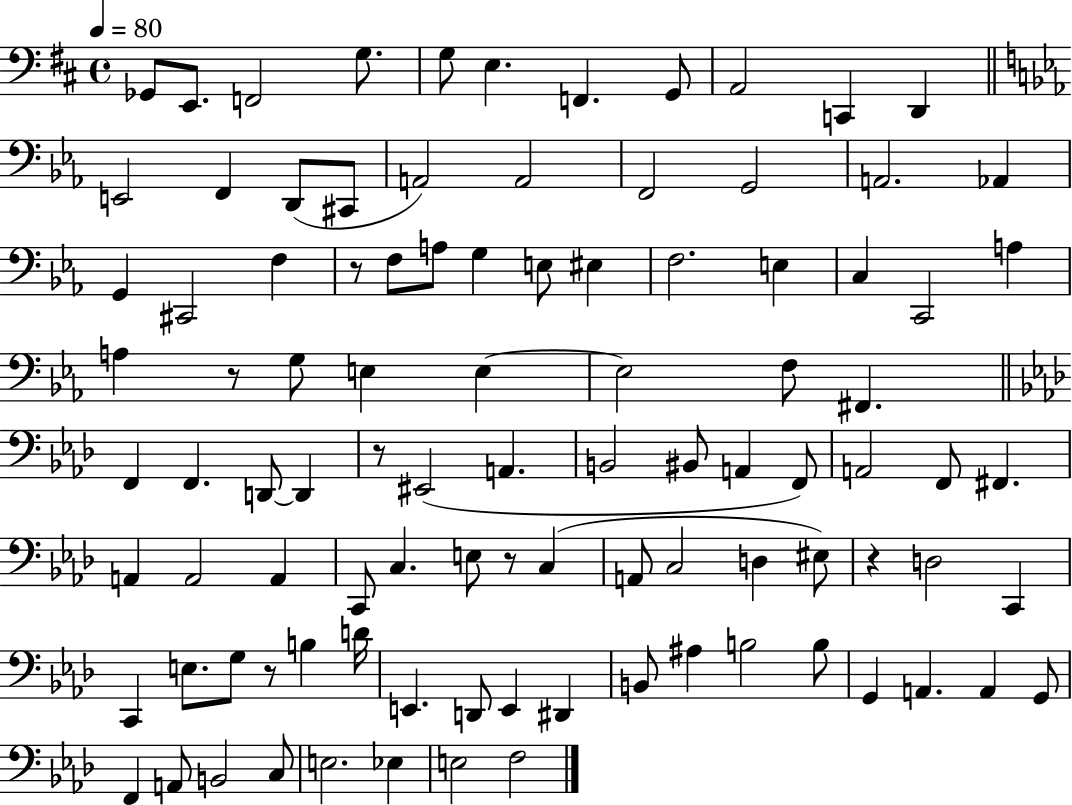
Gb2/e E2/e. F2/h G3/e. G3/e E3/q. F2/q. G2/e A2/h C2/q D2/q E2/h F2/q D2/e C#2/e A2/h A2/h F2/h G2/h A2/h. Ab2/q G2/q C#2/h F3/q R/e F3/e A3/e G3/q E3/e E#3/q F3/h. E3/q C3/q C2/h A3/q A3/q R/e G3/e E3/q E3/q E3/h F3/e F#2/q. F2/q F2/q. D2/e D2/q R/e E#2/h A2/q. B2/h B#2/e A2/q F2/e A2/h F2/e F#2/q. A2/q A2/h A2/q C2/e C3/q. E3/e R/e C3/q A2/e C3/h D3/q E#3/e R/q D3/h C2/q C2/q E3/e. G3/e R/e B3/q D4/s E2/q. D2/e E2/q D#2/q B2/e A#3/q B3/h B3/e G2/q A2/q. A2/q G2/e F2/q A2/e B2/h C3/e E3/h. Eb3/q E3/h F3/h